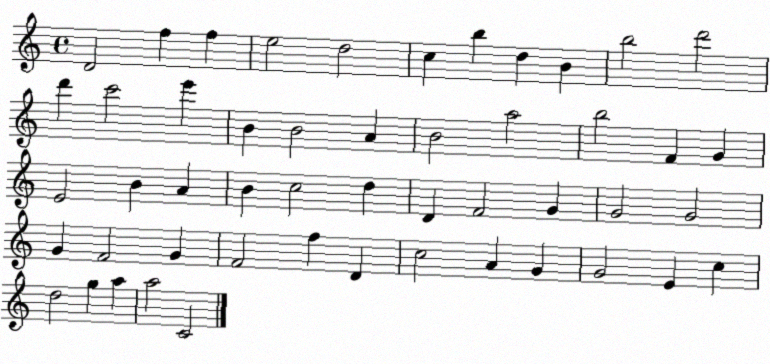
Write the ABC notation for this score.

X:1
T:
M:C
L:1/8
K:C
D4 f2 f2 | e4 d4 | c2 b2 d2 B2 | b4 d'4 |
d'2 c'4 e'2 | B2 B4 A2 | B4 a4 | b4 F2 G2 |
E4 B2 A2 | B2 c4 d2 | D2 F4 G2 | G4 G4 |
G2 F4 G2 | F4 f2 D2 | c4 A2 G2 | G4 E2 c2 |
d4 g2 a2 | a4 C4 |]